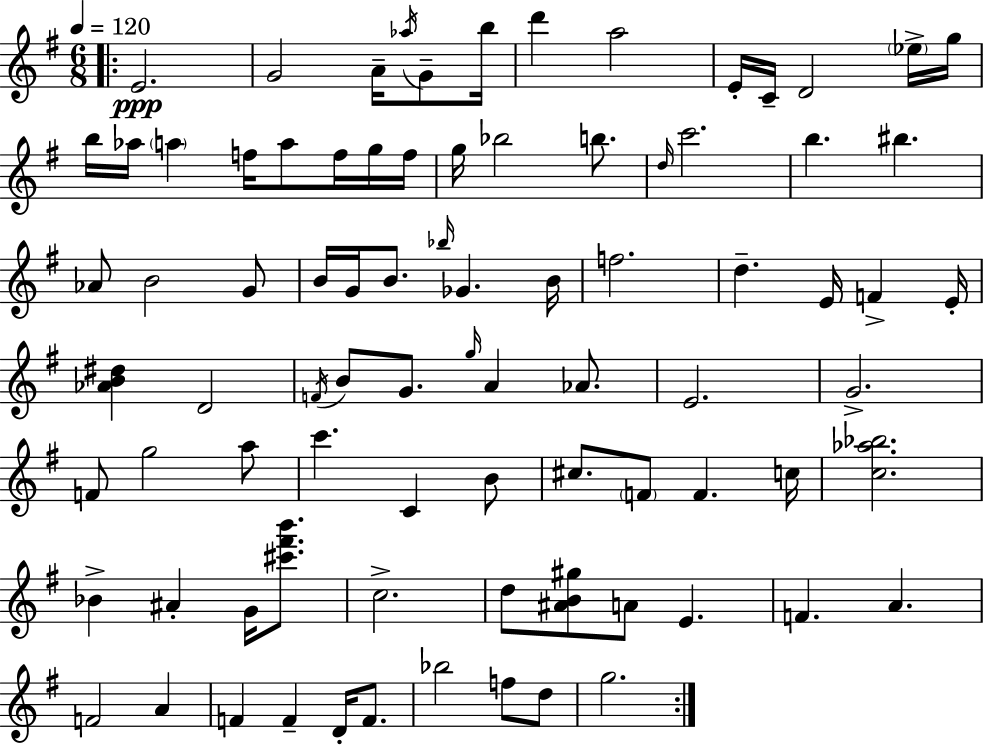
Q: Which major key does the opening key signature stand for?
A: G major